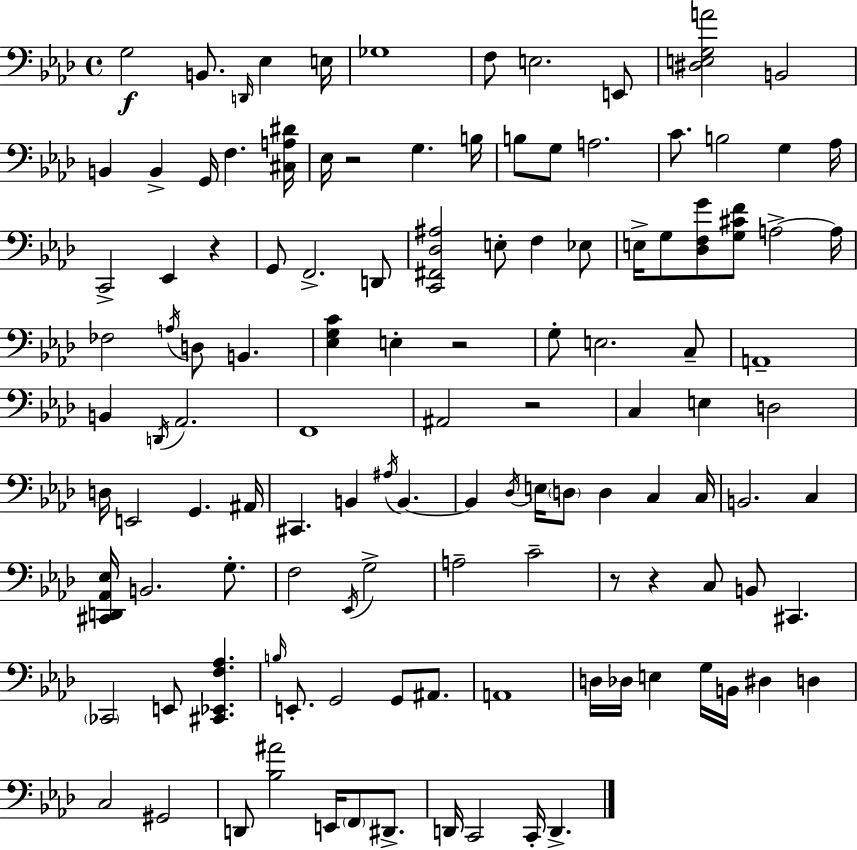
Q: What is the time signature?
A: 4/4